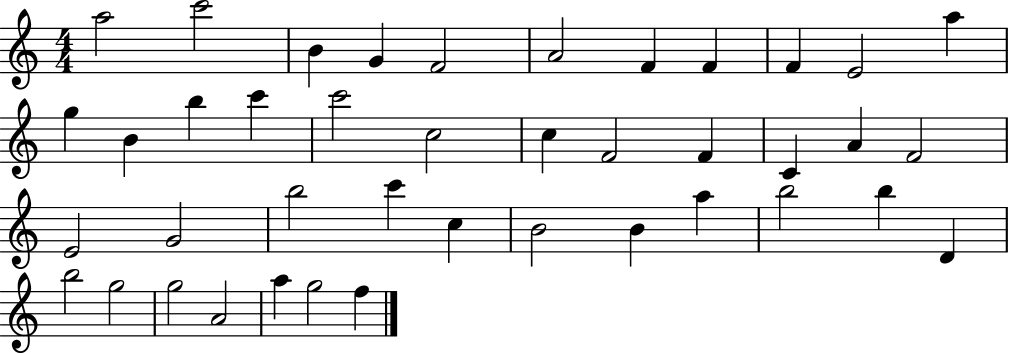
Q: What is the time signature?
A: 4/4